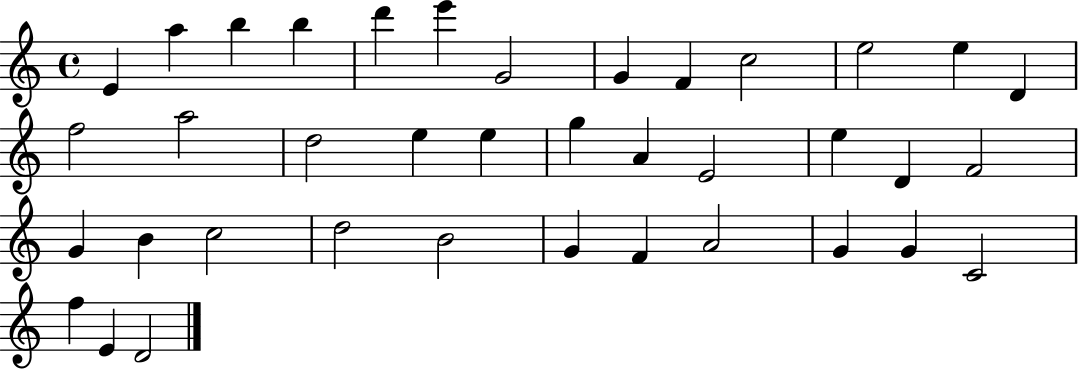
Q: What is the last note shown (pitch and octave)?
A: D4